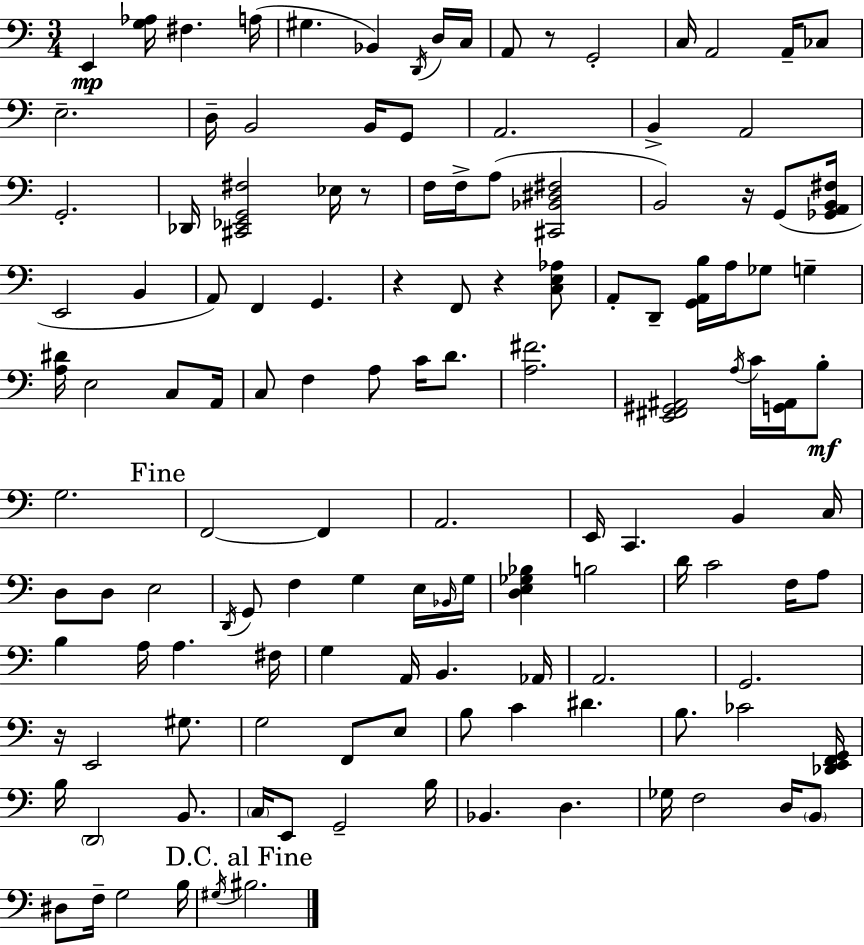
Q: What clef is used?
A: bass